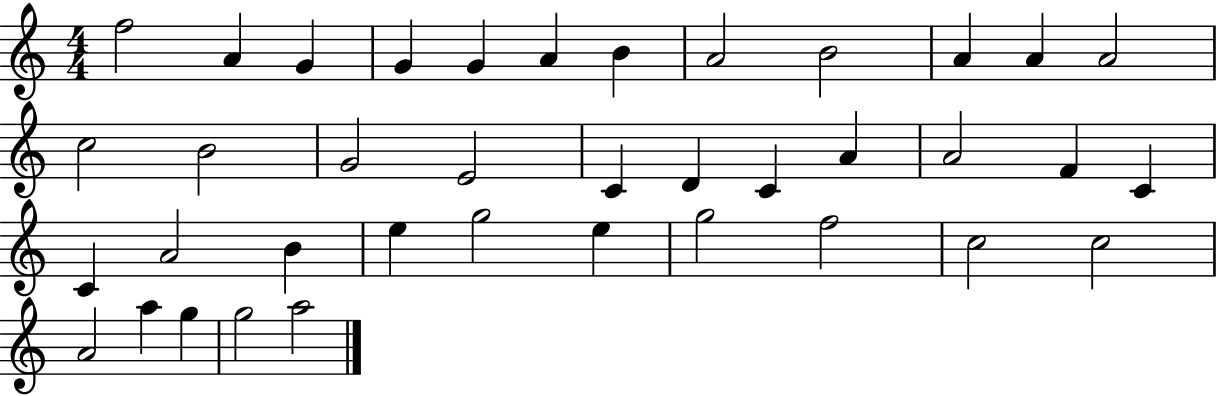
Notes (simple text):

F5/h A4/q G4/q G4/q G4/q A4/q B4/q A4/h B4/h A4/q A4/q A4/h C5/h B4/h G4/h E4/h C4/q D4/q C4/q A4/q A4/h F4/q C4/q C4/q A4/h B4/q E5/q G5/h E5/q G5/h F5/h C5/h C5/h A4/h A5/q G5/q G5/h A5/h